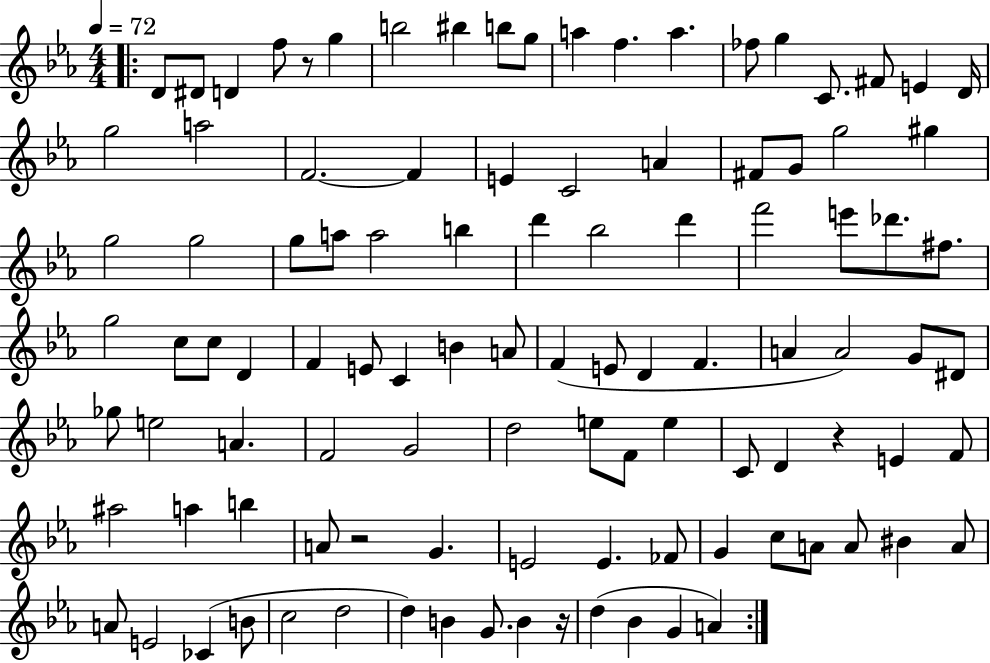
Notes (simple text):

D4/e D#4/e D4/q F5/e R/e G5/q B5/h B#5/q B5/e G5/e A5/q F5/q. A5/q. Fb5/e G5/q C4/e. F#4/e E4/q D4/s G5/h A5/h F4/h. F4/q E4/q C4/h A4/q F#4/e G4/e G5/h G#5/q G5/h G5/h G5/e A5/e A5/h B5/q D6/q Bb5/h D6/q F6/h E6/e Db6/e. F#5/e. G5/h C5/e C5/e D4/q F4/q E4/e C4/q B4/q A4/e F4/q E4/e D4/q F4/q. A4/q A4/h G4/e D#4/e Gb5/e E5/h A4/q. F4/h G4/h D5/h E5/e F4/e E5/q C4/e D4/q R/q E4/q F4/e A#5/h A5/q B5/q A4/e R/h G4/q. E4/h E4/q. Fb4/e G4/q C5/e A4/e A4/e B#4/q A4/e A4/e E4/h Cb4/q B4/e C5/h D5/h D5/q B4/q G4/e. B4/q R/s D5/q Bb4/q G4/q A4/q